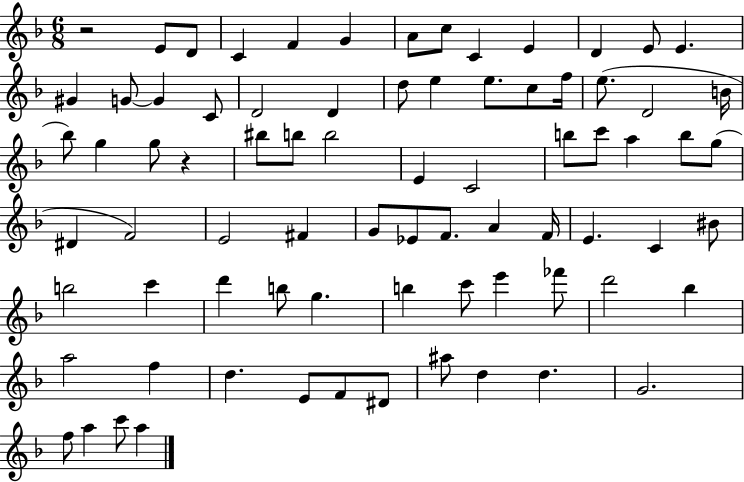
X:1
T:
M:6/8
L:1/8
K:F
z4 E D | C2 F2 G2 | A c C2 E2 | D2 E E3 |
^G2 =G- =G2 C | D4 D2 | d e2 e3/2 c f/2 | (e3/2 D4 =B/2 |
b) g2 g z2 | ^b =b =b4 | E2 C4 | =b c' a2 =b (g |
^D2 F4) | E4 ^F2 | G _E F3/2 A2 F/2 | E3 C2 ^B |
=b4 c'2 | d'2 =b g3 | =b2 c' e'2 _f' | d'4 b2 |
a4 f2 | d3 E F ^D | ^a d2 d3 | G6 |
f a2 c' a2 |]